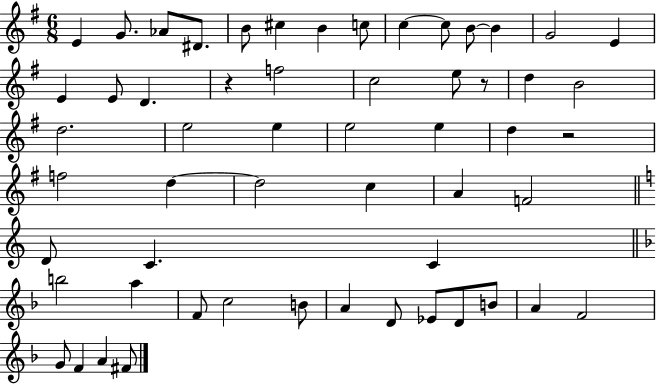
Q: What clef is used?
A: treble